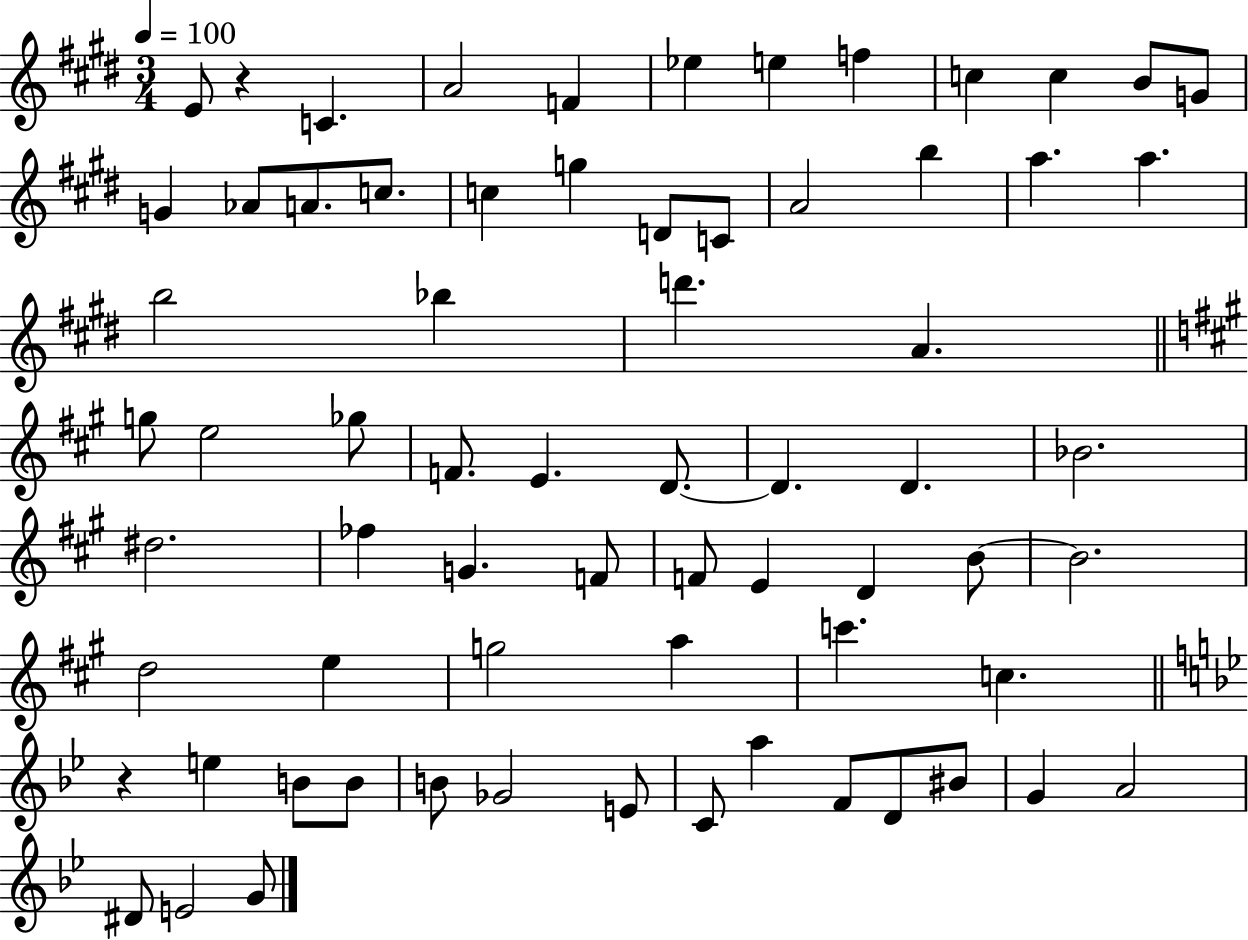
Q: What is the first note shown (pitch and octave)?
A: E4